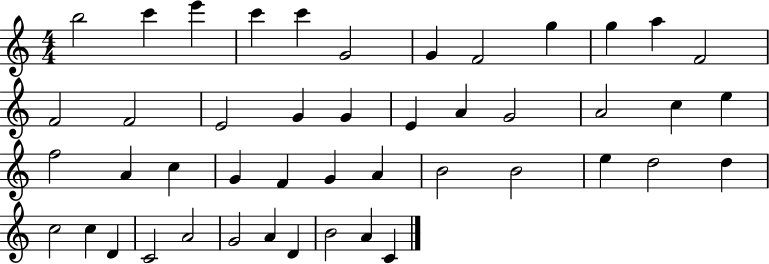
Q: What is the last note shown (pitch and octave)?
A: C4